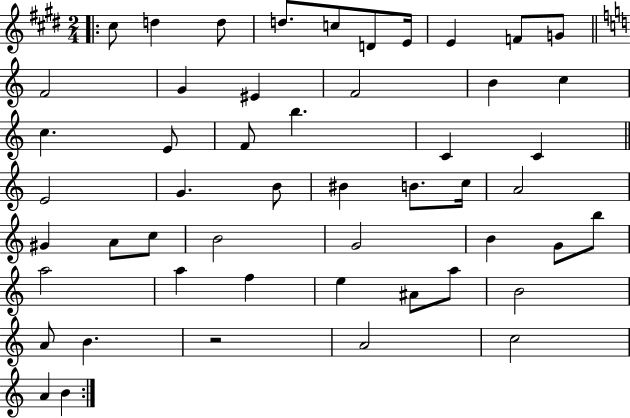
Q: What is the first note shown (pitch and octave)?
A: C#5